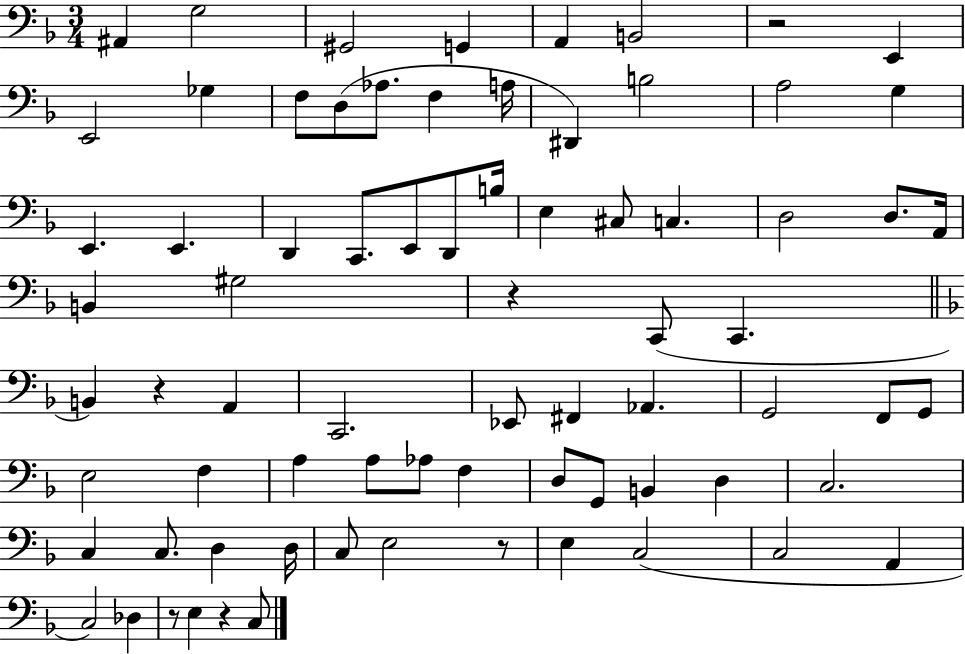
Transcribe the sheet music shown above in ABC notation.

X:1
T:
M:3/4
L:1/8
K:F clef=bass
^A,,2 G,4 | ^G,,4 =G,,2 | A,,2 =B,,4 | z4 E,,2 |
E,,4 _G,2 | F, (D, _A,3/2 F,2 =A,/2 | ^D,,2) =B,4 | A,4 G,2 |
E,,3 E,,3 | D,,2 C,,3/2 E,, D,, =B,/2 | E,2 ^C, =C,3 | D,4 D,3/2 A,,/2 |
=B,,2 ^G,4 | z2 (C,, C,,3 ||
K:F clef=bass
=B,,2) z2 A,,2 | C,,6 | _E,, ^F,,2 _A,,3 | G,,4 F,, G,, |
E,4 F,2 | A,2 A, _A, F,2 | D, G,, =B,,2 D,2 | C,6 |
C,2 C,3/2 D,2 D,/2 | C, E,4 z | E,2 (C,4 | C,4 A,,2 |
C,4) _D,2 | z E,2 z2 C, |]